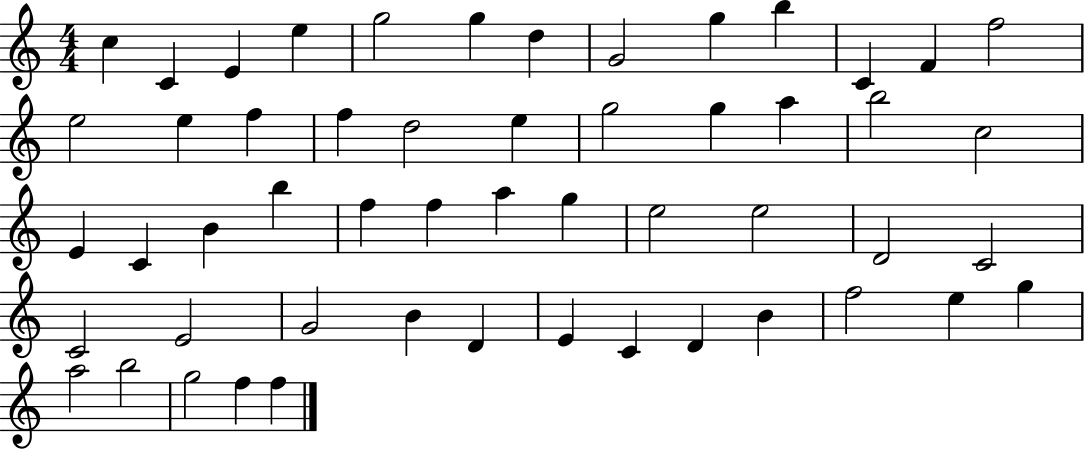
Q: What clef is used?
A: treble